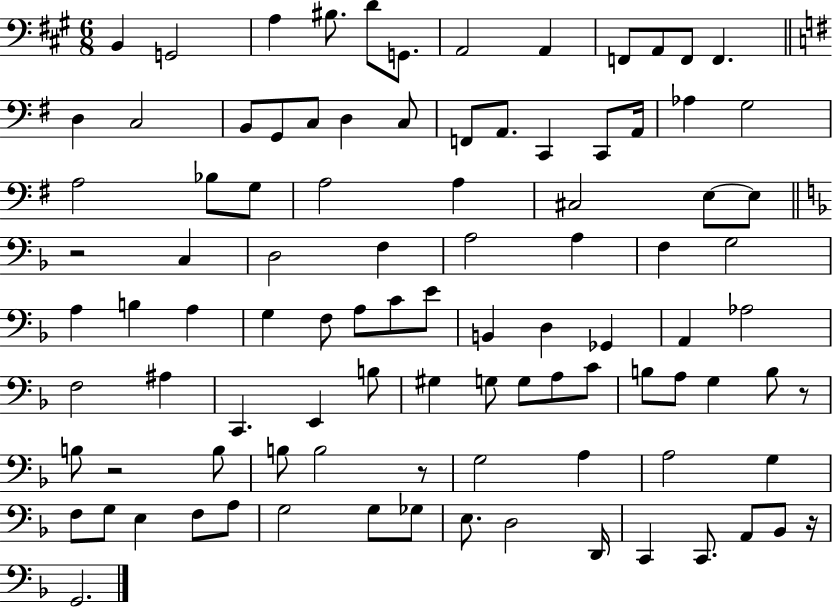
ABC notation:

X:1
T:
M:6/8
L:1/8
K:A clef=bass
B,,2 =G,,4 | A,2 ^B,3/2 D =G,,3/2 | A,,4 A,,2 | =F,, A,, =F,, =F,,3 ||
K:G clef=bass
D,2 C,4 | B,, G,, C, D,2 C, | =F,, A,,3/2 C,,2 C,, A,,/2 | _A,2 G,4 |
A,4 _B, G, | A,4 A,2 | ^C,4 E,- E, ||
K:F clef=bass
z4 C,2 | D,4 F,2 | A,4 A,2 | F,2 G,4 |
A,2 =B,2 A,2 | G,2 F, A, C E | =B,,2 D,2 _G,,2 | A,,2 _A,4 |
F,4 ^A,2 | C,,3 E,,2 =B, | ^G,2 =G, =G, A, C | =B, A, G,2 =B, z |
=B, z4 =B, | =B, =B,4 z | G,4 A,2 | A,4 G,2 |
F, G, E,2 F, A, | G,4 G, _G, | E,3/2 D,4 D,,/2 | C,,2 C,,3/2 A,, B,, z/2 |
G,,6 |]